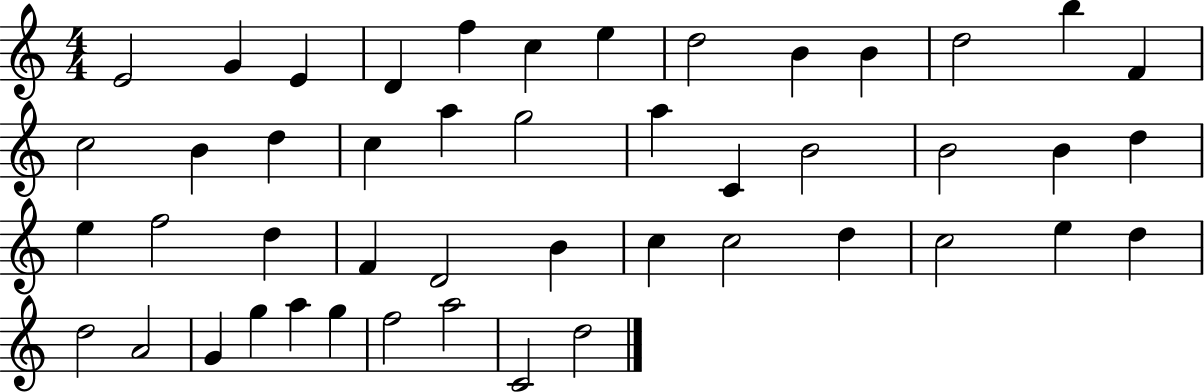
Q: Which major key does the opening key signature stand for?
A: C major